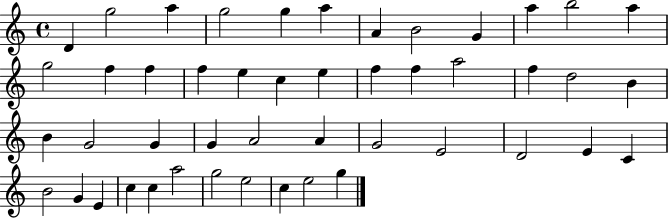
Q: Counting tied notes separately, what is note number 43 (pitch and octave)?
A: G5